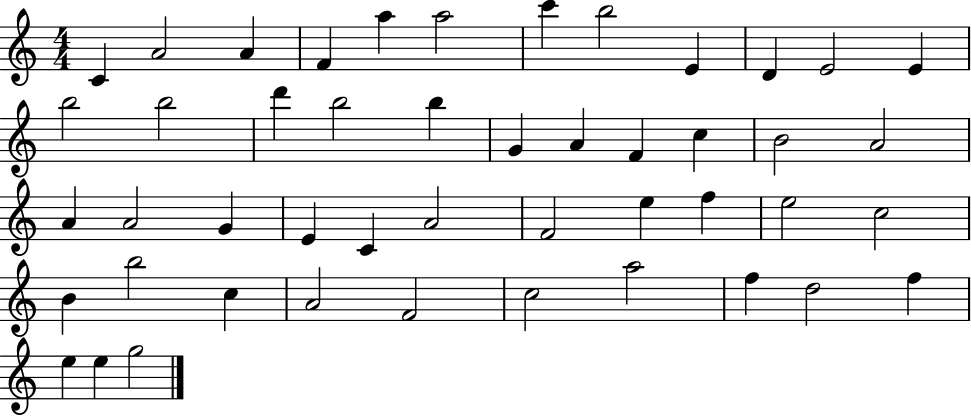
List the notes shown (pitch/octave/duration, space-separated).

C4/q A4/h A4/q F4/q A5/q A5/h C6/q B5/h E4/q D4/q E4/h E4/q B5/h B5/h D6/q B5/h B5/q G4/q A4/q F4/q C5/q B4/h A4/h A4/q A4/h G4/q E4/q C4/q A4/h F4/h E5/q F5/q E5/h C5/h B4/q B5/h C5/q A4/h F4/h C5/h A5/h F5/q D5/h F5/q E5/q E5/q G5/h